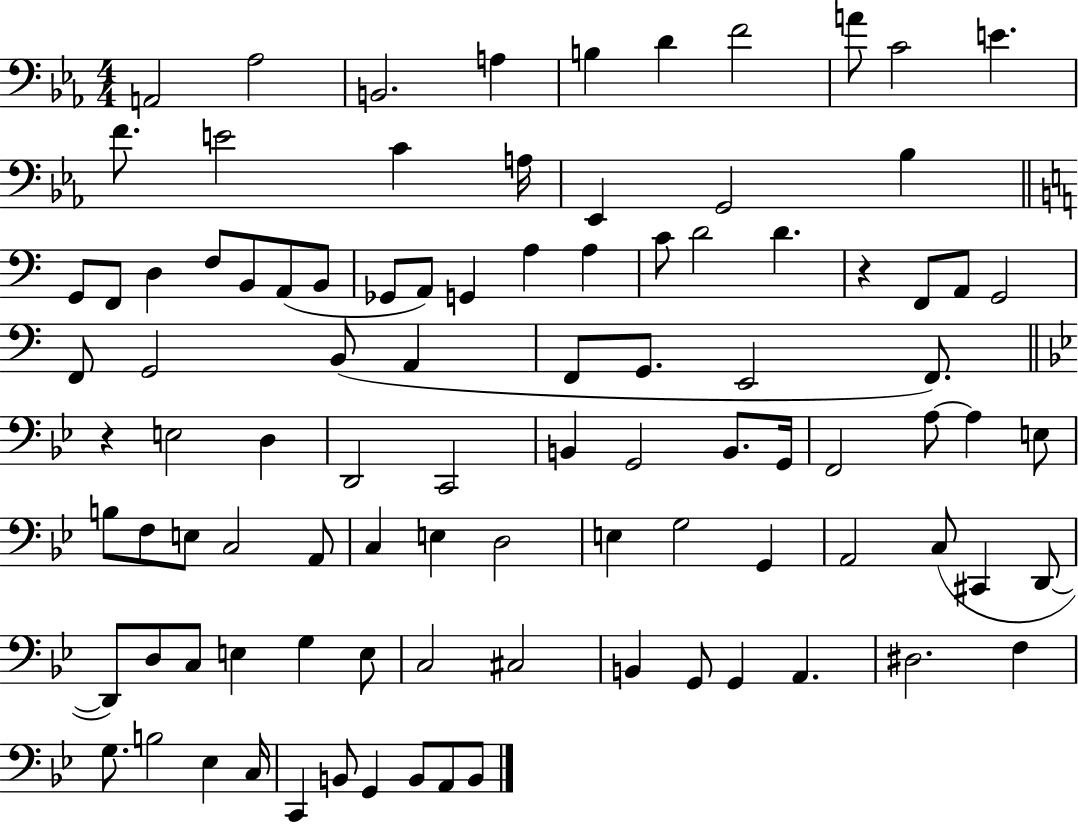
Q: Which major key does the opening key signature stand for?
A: Eb major